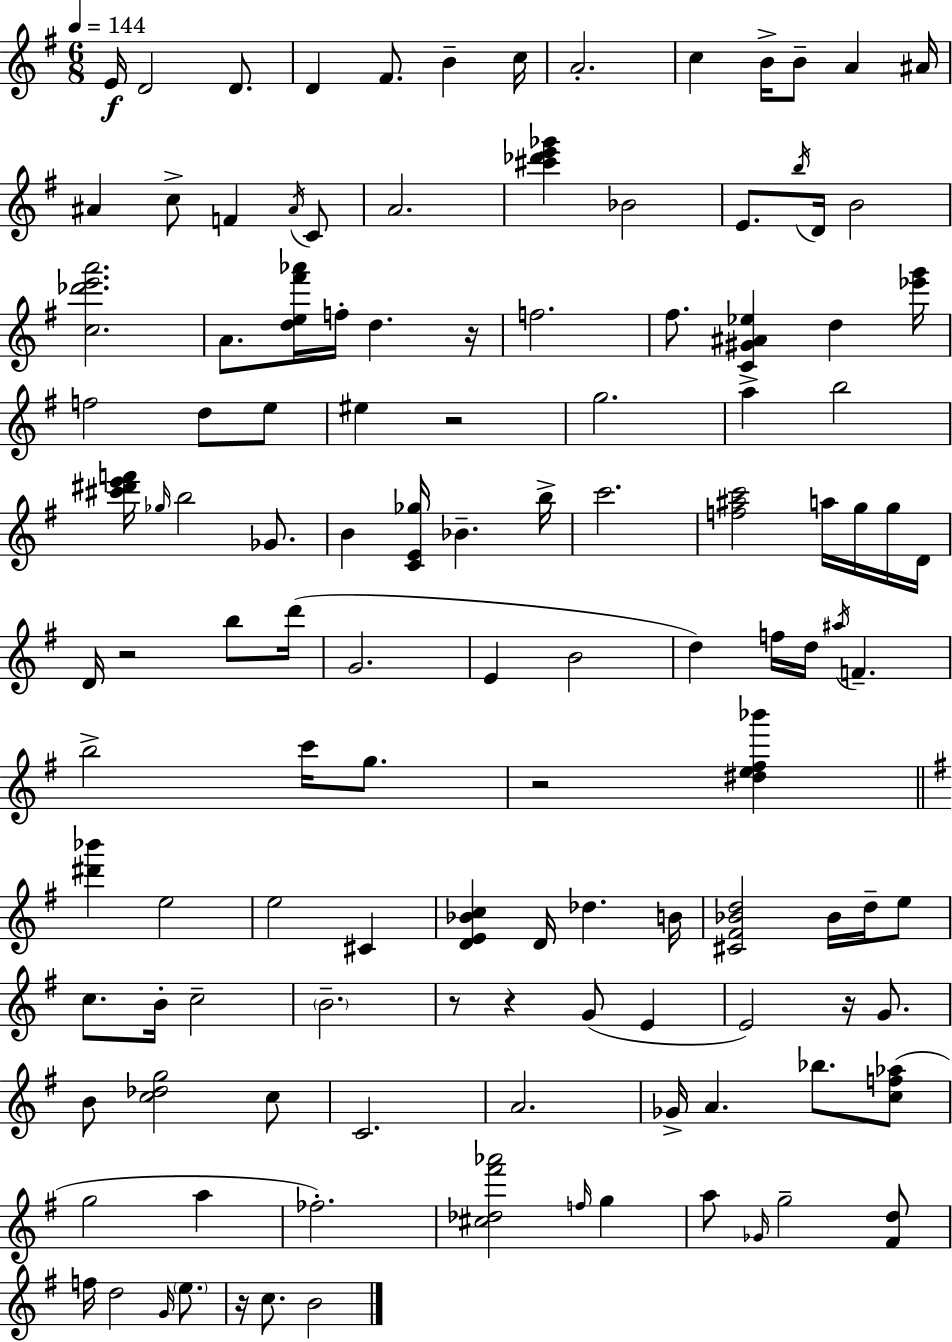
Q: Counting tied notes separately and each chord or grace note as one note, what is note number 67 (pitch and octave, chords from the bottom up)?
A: F4